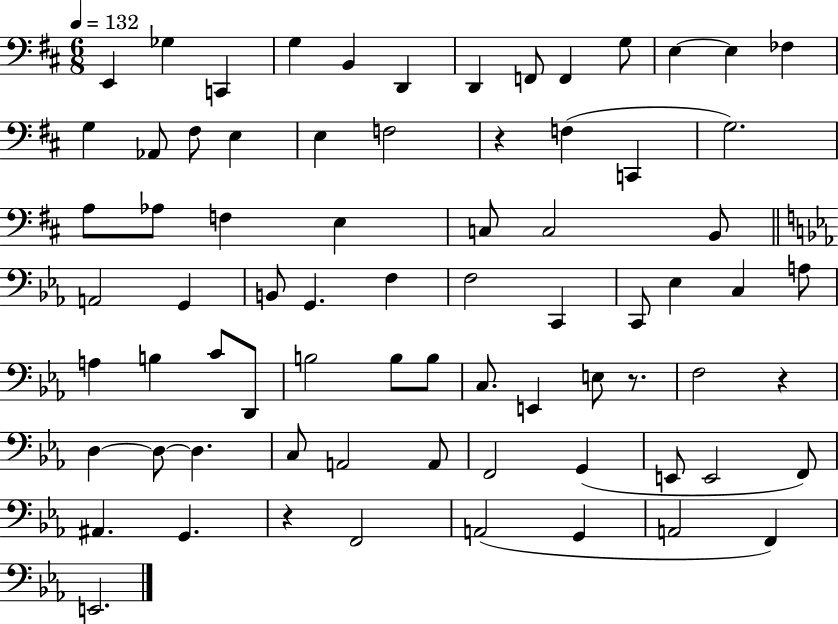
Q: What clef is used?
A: bass